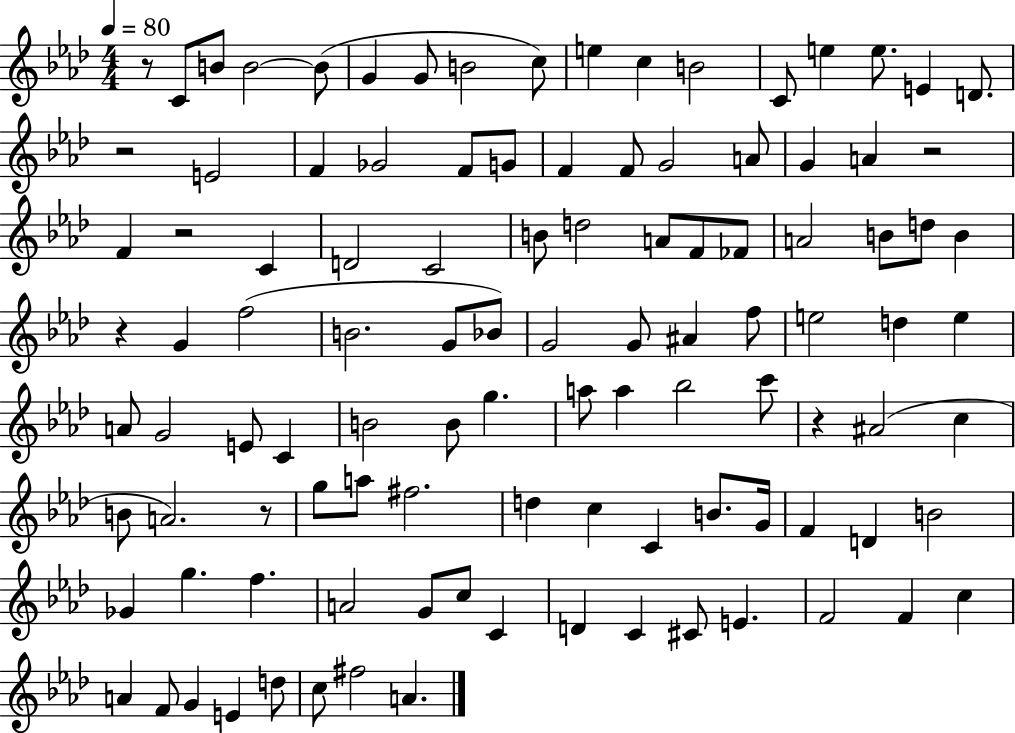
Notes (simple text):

R/e C4/e B4/e B4/h B4/e G4/q G4/e B4/h C5/e E5/q C5/q B4/h C4/e E5/q E5/e. E4/q D4/e. R/h E4/h F4/q Gb4/h F4/e G4/e F4/q F4/e G4/h A4/e G4/q A4/q R/h F4/q R/h C4/q D4/h C4/h B4/e D5/h A4/e F4/e Fb4/e A4/h B4/e D5/e B4/q R/q G4/q F5/h B4/h. G4/e Bb4/e G4/h G4/e A#4/q F5/e E5/h D5/q E5/q A4/e G4/h E4/e C4/q B4/h B4/e G5/q. A5/e A5/q Bb5/h C6/e R/q A#4/h C5/q B4/e A4/h. R/e G5/e A5/e F#5/h. D5/q C5/q C4/q B4/e. G4/s F4/q D4/q B4/h Gb4/q G5/q. F5/q. A4/h G4/e C5/e C4/q D4/q C4/q C#4/e E4/q. F4/h F4/q C5/q A4/q F4/e G4/q E4/q D5/e C5/e F#5/h A4/q.